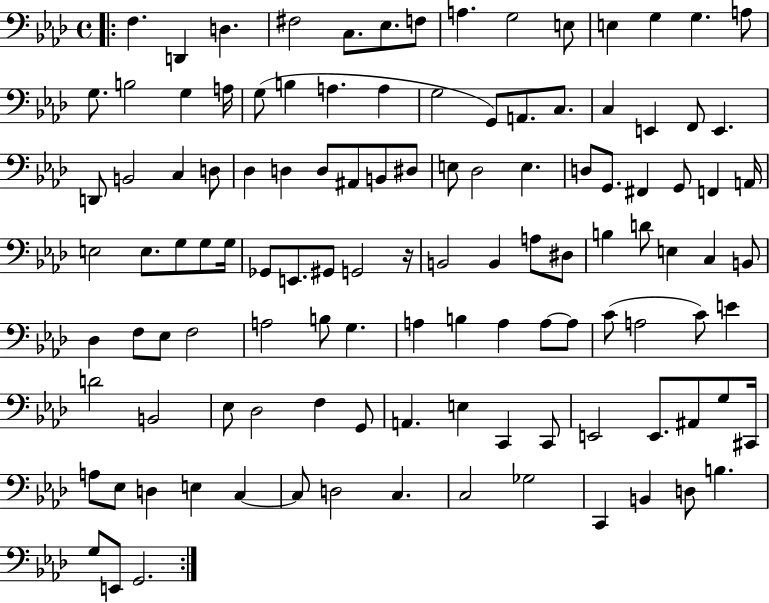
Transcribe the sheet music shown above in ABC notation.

X:1
T:
M:C
L:1/8
K:Ab clef=bass
|: F,3 =D,,2 =D,3 | ^F,4 C,3/2 E,3/2 =F, | =A,3 G,4 =E, | =E,2 G,2 G,3 =A, |
G,3/2 =B,4 G,2 =A,/2 | (G, =B,2 =A,3 =A,2 | G,4 G,,) =A,,3/2 C,3/2 | C,2 =E,,2 F,, =E,,3 |
=D,, =B,,4 C,2 =D, | D,2 =D,2 =D, ^A,, =B,, ^D, | =E, D,4 =E,3 | =D, G,,3/2 ^F,,2 G,, =F,,2 =A,,/2 |
=E,4 =E,3/2 G, G, G,/2 | _G,, =E,,3/2 ^G,, =G,,4 z/2 | =B,,4 =B,,2 =A, ^D, | =B,2 =D =E,2 C,2 =B,, |
D,2 F, E, F,4 | =A,4 =B, G,3 | =A,2 =B,2 =A,2 =A,- =A, | (C =A,4 C) =E2 |
=D4 =B,,4 | E, D,4 F,2 G,, | =A,,3 =E,2 C,,2 C,, | =E,,4 =E,,3/2 ^A,, G, ^C,,/2 |
=A, E, =D,2 =E,2 C,2- | C, =D,4 C,3 | C,4 _G,4 | C,,2 =B,,2 =D, =B,3 |
G, =E,, G,,6 :|